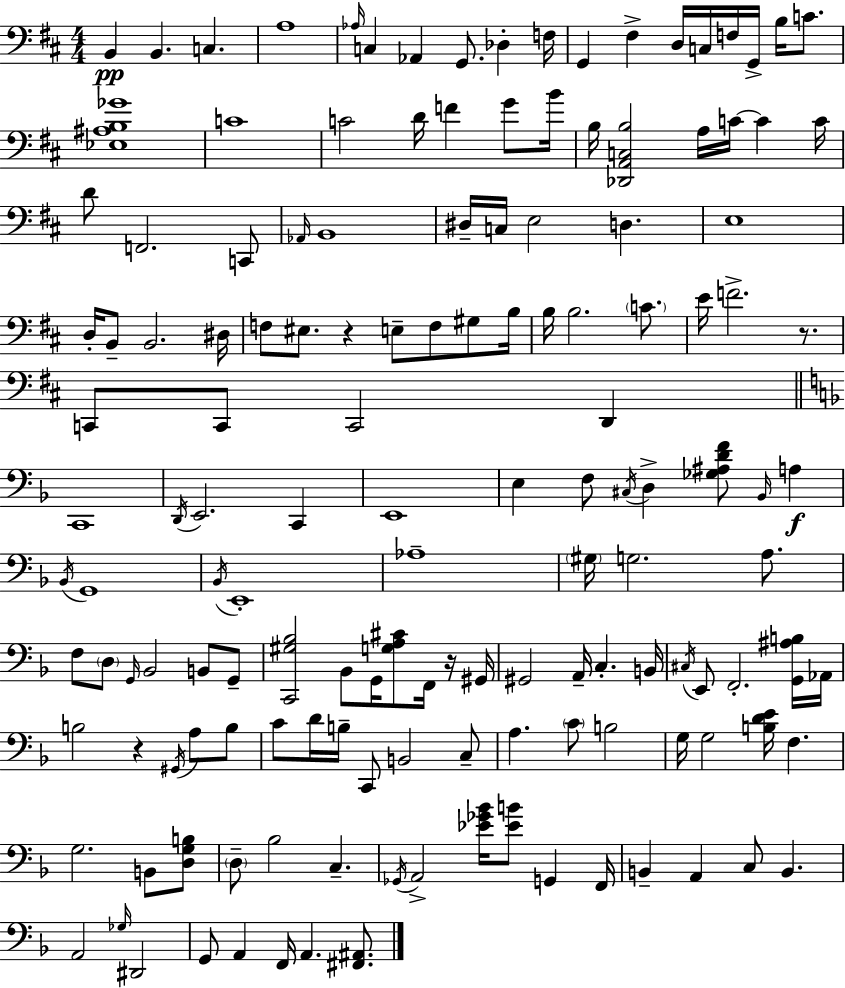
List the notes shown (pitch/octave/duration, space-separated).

B2/q B2/q. C3/q. A3/w {Ab3/s} C3/q Ab2/q G2/e. Db3/q F3/s G2/q F#3/q D3/s C3/s F3/s G2/s B3/s C4/e. [Eb3,A#3,B3,Gb4]/w C4/w C4/h D4/s F4/q G4/e B4/s B3/s [Db2,A2,C3,B3]/h A3/s C4/s C4/q C4/s D4/e F2/h. C2/e {Ab2/s} B2/w D#3/s C3/s E3/h D3/q. E3/w D3/s B2/e B2/h. D#3/s F3/e E#3/e. R/q E3/e F3/e G#3/e B3/s B3/s B3/h. C4/e. E4/s F4/h. R/e. C2/e C2/e C2/h D2/q C2/w {D2/s} E2/h. C2/q E2/w E3/q F3/e {C#3/s} D3/q [Gb3,A#3,D4,F4]/e {Bb2/s} A3/q {Bb2/s} G2/w {Bb2/s} E2/w Ab3/w G#3/s G3/h. A3/e. F3/e D3/e {G2/s} Bb2/h B2/e G2/e [C2,G#3,Bb3]/h Bb2/e G2/s [G3,A3,C#4]/e F2/s R/s G#2/s G#2/h A2/s C3/q. B2/s {C#3/s} E2/e F2/h. [G2,A#3,B3]/s Ab2/s B3/h R/q {G#2/s} A3/e B3/e C4/e D4/s B3/s C2/e B2/h C3/e A3/q. C4/e B3/h G3/s G3/h [B3,D4,E4]/s F3/q. G3/h. B2/e [D3,G3,B3]/e D3/e Bb3/h C3/q. {Gb2/s} A2/h [Eb4,Gb4,Bb4]/s [Eb4,B4]/e G2/q F2/s B2/q A2/q C3/e B2/q. A2/h {Gb3/s} D#2/h G2/e A2/q F2/s A2/q. [F#2,A#2]/e.